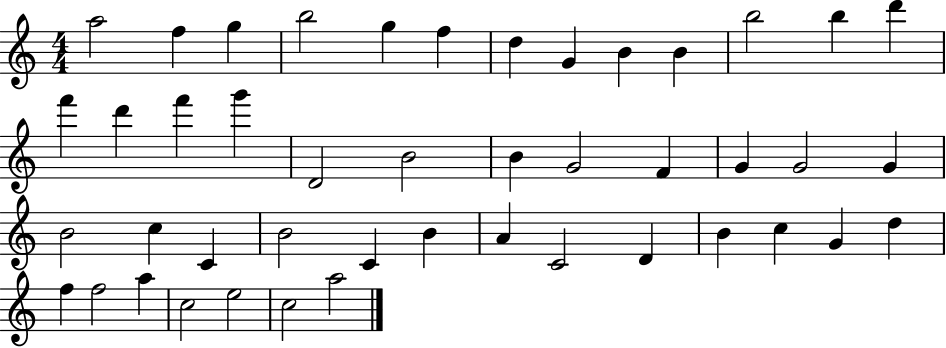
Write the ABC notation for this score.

X:1
T:
M:4/4
L:1/8
K:C
a4 f2 g2 | b4 g2 f2 | d2 G2 B2 B2 | b4 b2 d'2 |
f'2 d'2 f'2 g'2 | D4 B4 | B2 G4 F2 | G2 G4 G2 |
B4 c2 C2 | B4 C2 B2 | A2 C4 D2 | B2 c2 G2 d2 |
f2 f4 a2 | c4 e4 | c4 a4 |]